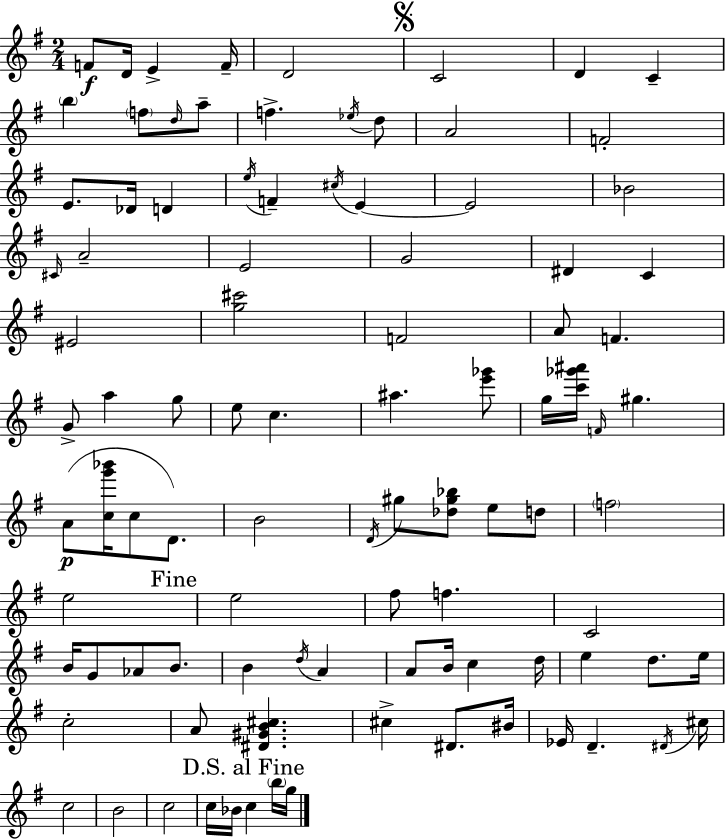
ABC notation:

X:1
T:
M:2/4
L:1/8
K:G
!f!=F D/2 !accent!E2 !tenuto!=F/2 | D4 !segno!| C4 | D2 !tenuto!C2 |
b2 =f {d/2} !tenuto!a | !accent!=f3 {/_e/2} d | A4 | .=F4 |
E3/2 _D/2 =D2 | {/e/2} !tenuto!=F2 {/^c/2} E2- | E4 | _B4 |
{^C/2} !tenuto!A4 | E4 | G4 | ^D2 C2 |
^E4 | [g^c']4 | =F4 | A =F3 |
!accent!G a2 g | e c3 | ^a3 [e'_g'] | g/2 [c'_g'^a']/2 {=F/2} ^g3 |
(!p!A [cg'_b']/2 c D3/2) | B4 | {/D/2} ^g [_d^g_b] e =d | =f4 |
e4 "^Fine"| e4 | f =f3 | C4 |
B/2 G _A B3/2 | B2 {/d/2} A2 | A B/2 c2 d/2 | e2 d3/2 e/2 |
.c4 | A [^D^GB^c]3 | !accent!^c2 ^D3/2 ^B/2 | _E/2 !tenuto!D3 {/^D/2} ^c/2 |
c4 | B4 | c4 | c/2 _B/2 c2 =b/2 g/2 "^D.S. al Fine"|]